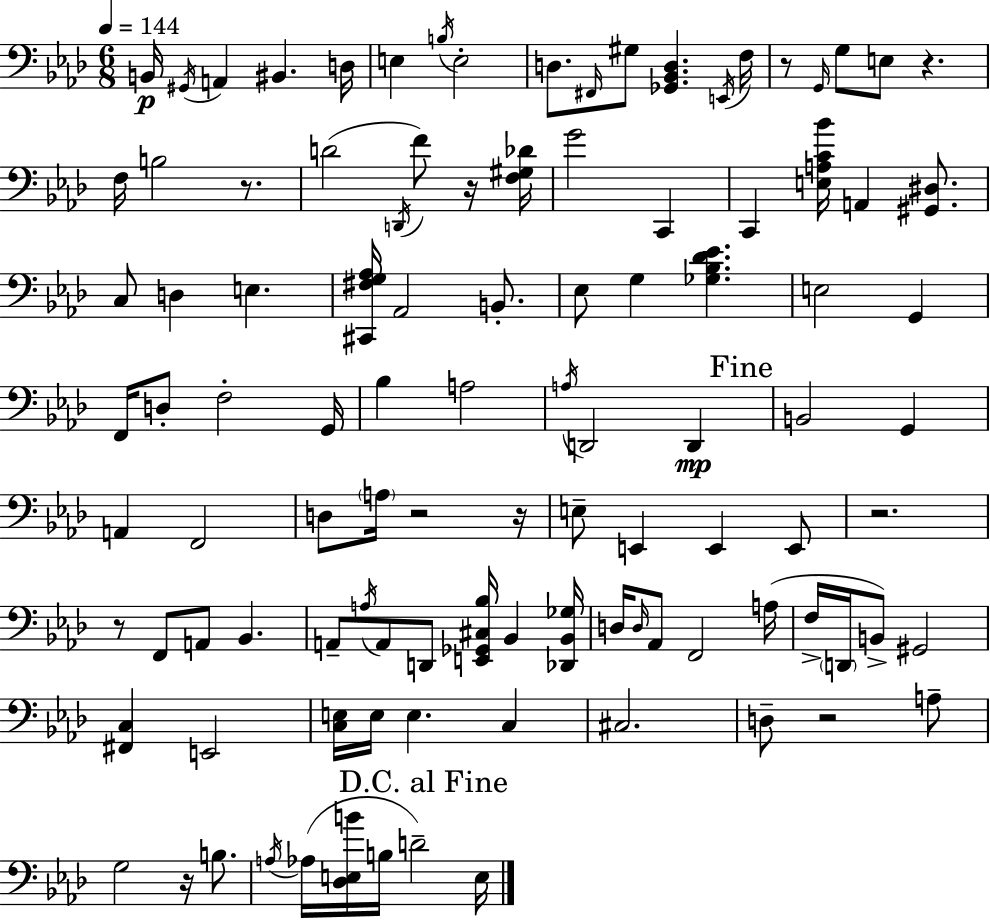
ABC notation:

X:1
T:
M:6/8
L:1/8
Q:1/4=144
K:Fm clef=bass
!p!=B,,/2 {/^G,,/2} =A,,2 ^B,,3 =D,/2 | =E,2 {/=B,/2} .=E,4 | =D,3/2 {^F,,/2} ^G, [_G,,B,,=D,]3 {/=E,,/2} =F,/2 | z {G,,/2} G, =E, z3 |
F,/2 =B,4 z3/2 | (=D4 {/=D,,/2} F) z/2 [F,^G,_D]/2 | G4 C,,2 | C,,2 [=E,=A,CB]/2 =A,,2 [^G,,^D,]3/2 |
C, =D,2 =E,3 | [^C,,^F,G,A,]/2 A,,4 .=B,,3/2 | E, G,2 [_G,B,DE]3 | =E,4 G,,2 |
F,,/2 .=D, .F,4 G,,/2 | B,2 =A,4 | {/=A,/2} =D,,4 !mp!=D,,2 "^Fine"| =B,,4 G,,2 |
=A,,2 F,,4 | =D, =A,/2 z4 z/2 | !tenuto!=E, =E,,2 =E,,2 =E,, | z6 |
z F,, =A,, B,,3 | !tenuto!=A,, {/=A,/2} =A,, =D,, [=E,,_G,,^C,B,]/2 B,,2 [_D,,B,,_G,]/2 | =D,/2 {=D,/2} A,, F,,4 (=A,/2 | !accent!F,/2 =D,,/2 !accent!=B,,) ^G,,4 |
[^F,,C,]2 =E,,4 | [C,=E,]/2 =E,/2 =E,3 C,2 | ^C,6 | !tenuto!=D, z4 !tenuto!=A, |
G,4 z/2 =B,3/2 | {/=A,/2} (_A,/2 [D,=E,=B]/2 =B,/2 !tenuto!=D4) =E,/2 "^D.C. al Fine"|]